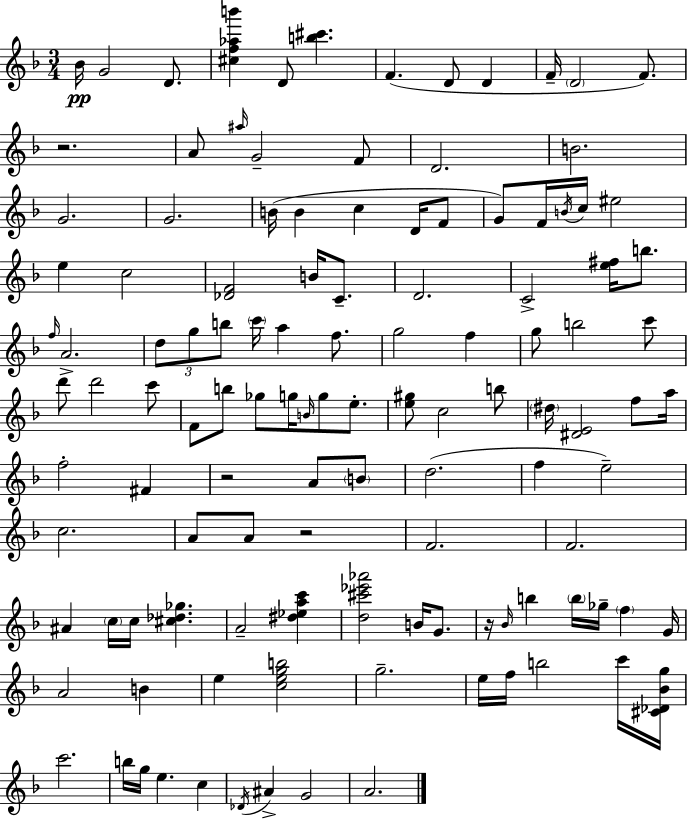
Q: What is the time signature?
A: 3/4